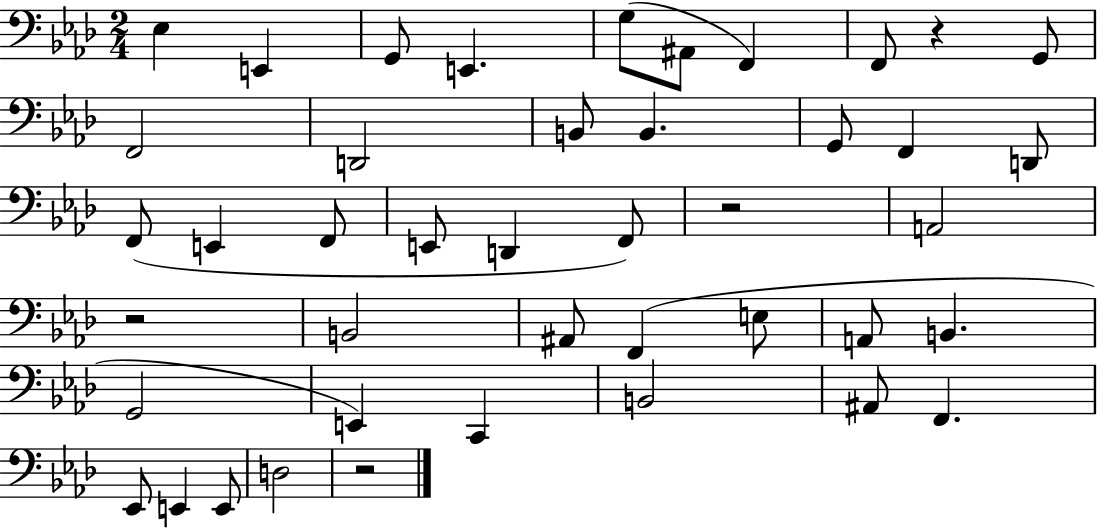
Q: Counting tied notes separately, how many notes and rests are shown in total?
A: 43